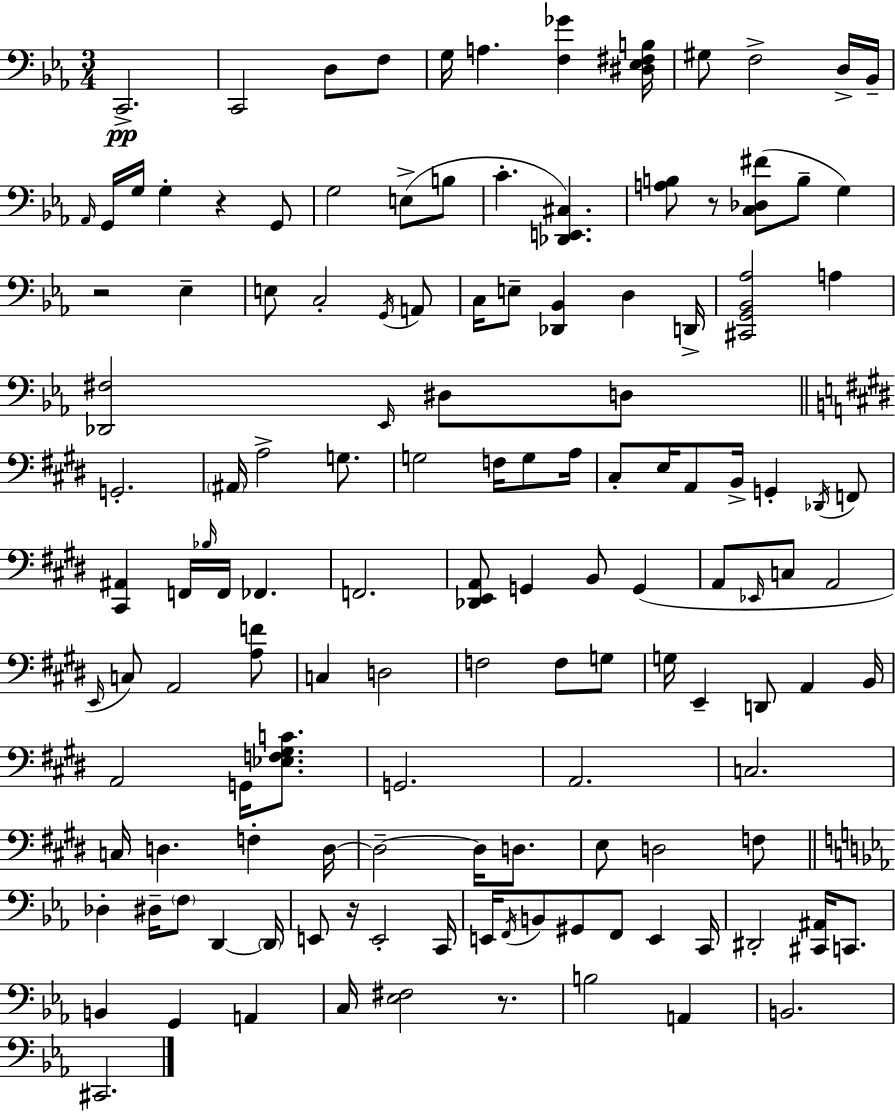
{
  \clef bass
  \numericTimeSignature
  \time 3/4
  \key c \minor
  c,2.->\pp | c,2 d8 f8 | g16 a4. <f ges'>4 <dis ees fis b>16 | gis8 f2-> d16-> bes,16-- | \break \grace { aes,16 } g,16 g16 g4-. r4 g,8 | g2 e8->( b8 | c'4.-. <des, e, cis>4.) | <a b>8 r8 <c des fis'>8( b8-- g4) | \break r2 ees4-- | e8 c2-. \acciaccatura { g,16 } a,8 | c16 e8-- <des, bes,>4 d4 d,16-> | <cis, g, bes, aes>2 a4 | \break <des, fis>2 \grace { ees,16 } dis8 d8 | \bar "||" \break \key e \major g,2.-. | \parenthesize ais,16 a2-> g8. | g2 f16 g8 a16 | cis8-. e16 a,8 b,16-> g,4-. \acciaccatura { des,16 } f,8 | \break <cis, ais,>4 f,16 \grace { bes16 } f,16 fes,4. | f,2. | <des, e, a,>8 g,4 b,8 g,4( | a,8 \grace { ees,16 } c8 a,2 | \break \grace { e,16 }) c8 a,2 <a f'>8 | c4 d2 | f2 f8 g8 | g16 e,4-- d,8 a,4 b,16 | \break a,2 g,16 <ees f gis c'>8. | g,2. | a,2. | c2. | \break c16 d4. f4-. d16~ | d2--~ d16 d8. | e8 d2 f8 | \bar "||" \break \key ees \major des4-. dis16-- \parenthesize f8 d,4~ \parenthesize d,16 | e,8 r16 e,2-. c,16 | e,16 \acciaccatura { f,16 } b,8 gis,8 f,8 e,4 c,16 | dis,2-. <cis, ais,>16 c,8. | \break b,4 g,4 a,4 | c16 <ees fis>2 r8. | b2 a,4 | b,2. | \break cis,2. | \bar "|."
}